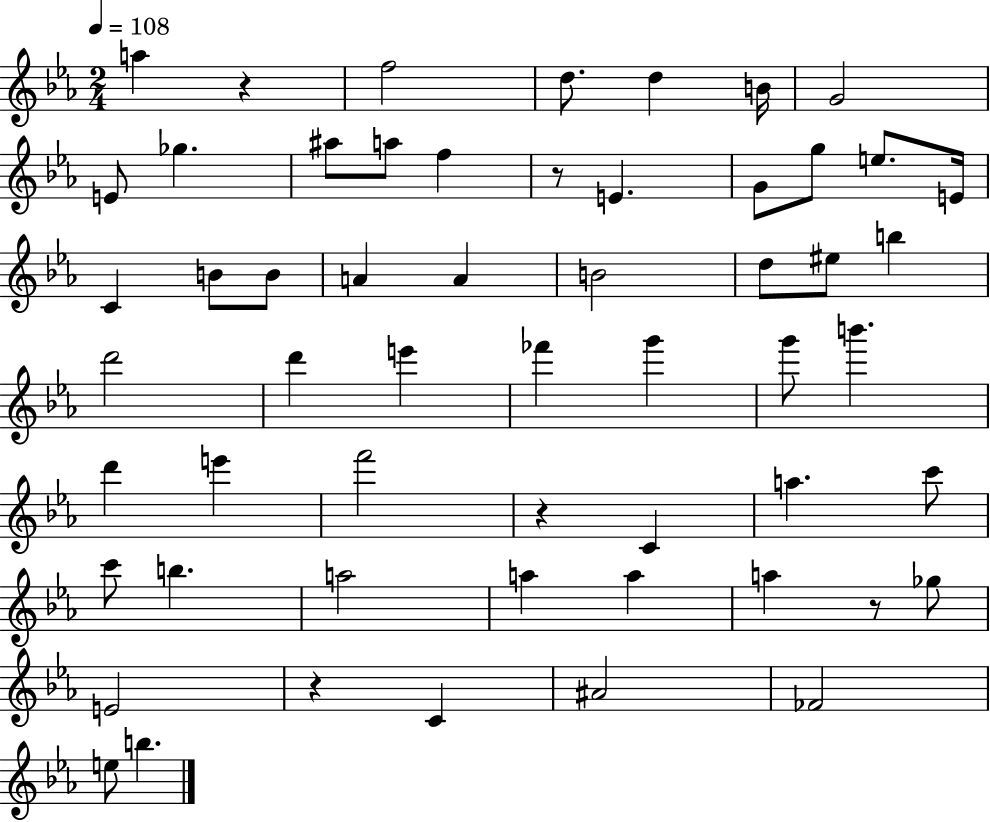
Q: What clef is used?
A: treble